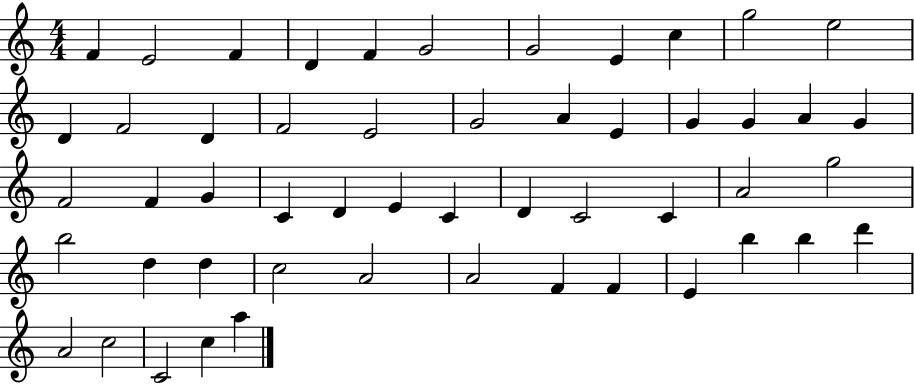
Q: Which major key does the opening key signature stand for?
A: C major